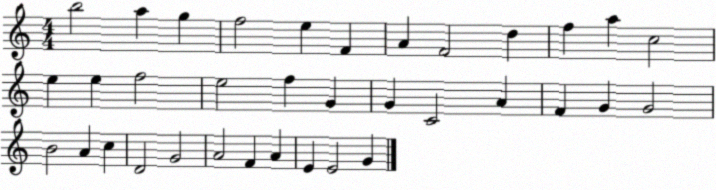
X:1
T:
M:4/4
L:1/8
K:C
b4 a2 g2 | f4 e2 F2 | A2 F4 d2 | f2 a2 c4 |
e2 e2 f4 | e4 f2 G2 | G2 C4 A2 | F2 G2 G4 |
B4 A2 c2 | D4 G4 | A4 F2 A2 | E2 E4 G2 |]